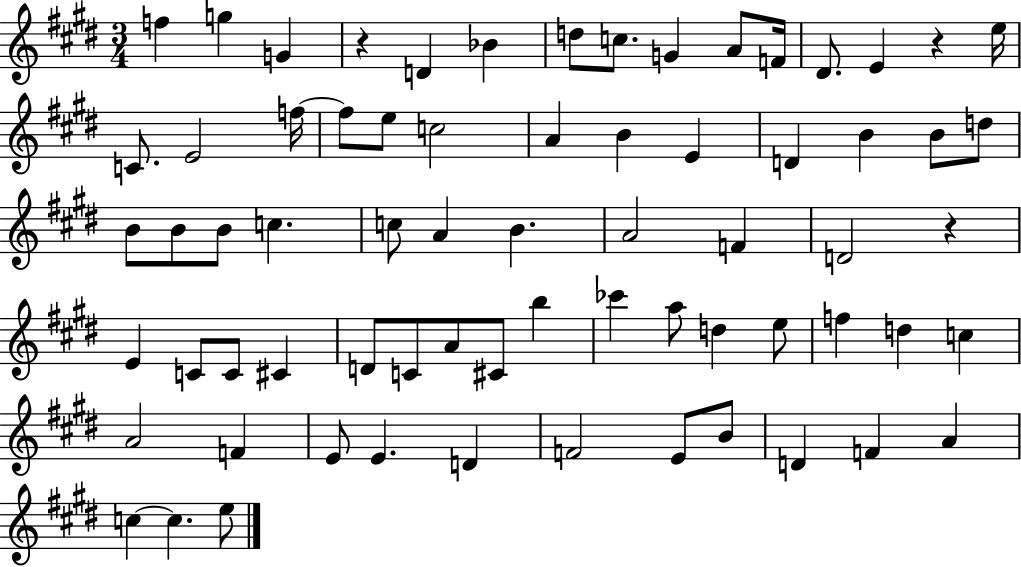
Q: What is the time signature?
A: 3/4